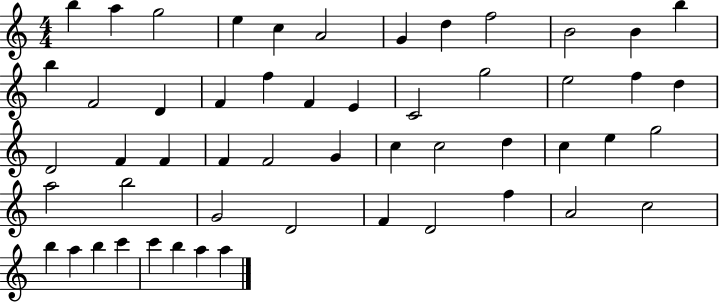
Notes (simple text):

B5/q A5/q G5/h E5/q C5/q A4/h G4/q D5/q F5/h B4/h B4/q B5/q B5/q F4/h D4/q F4/q F5/q F4/q E4/q C4/h G5/h E5/h F5/q D5/q D4/h F4/q F4/q F4/q F4/h G4/q C5/q C5/h D5/q C5/q E5/q G5/h A5/h B5/h G4/h D4/h F4/q D4/h F5/q A4/h C5/h B5/q A5/q B5/q C6/q C6/q B5/q A5/q A5/q